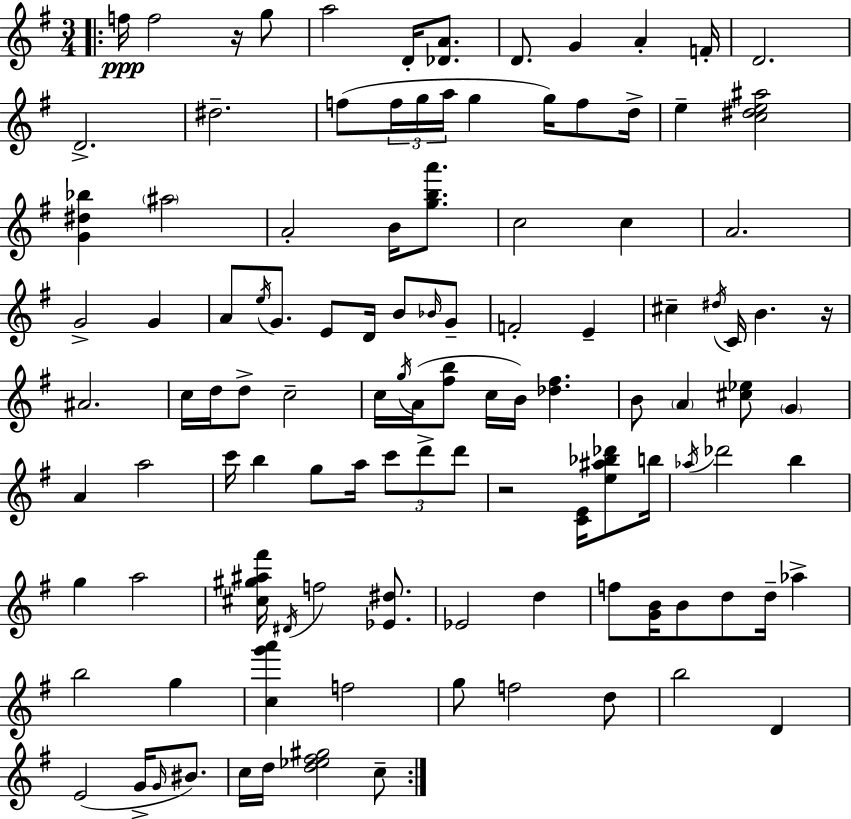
{
  \clef treble
  \numericTimeSignature
  \time 3/4
  \key g \major
  \repeat volta 2 { \bar ".|:" f''16\ppp f''2 r16 g''8 | a''2 d'16-. <des' a'>8. | d'8. g'4 a'4-. f'16-. | d'2. | \break d'2.-> | dis''2.-- | f''8( \tuplet 3/2 { f''16 g''16 a''16 } g''4 g''16) f''8 d''16-> | e''4-- <c'' dis'' e'' ais''>2 | \break <g' dis'' bes''>4 \parenthesize ais''2 | a'2-. b'16 <g'' b'' a'''>8. | c''2 c''4 | a'2. | \break g'2-> g'4 | a'8 \acciaccatura { e''16 } g'8. e'8 d'16 b'8 \grace { bes'16 } g'8-- | f'2-. e'4-- | cis''4-- \acciaccatura { dis''16 } c'16 b'4. r16 | \break ais'2. | c''16 d''16 d''8-> c''2-- | c''16 \acciaccatura { g''16 } a'16( <fis'' b''>8 c''16 b'16) <des'' fis''>4. | b'8 \parenthesize a'4 <cis'' ees''>8 \parenthesize g'4 | \break a'4 a''2 | c'''16 b''4 g''8 a''16 \tuplet 3/2 { c'''8 d'''8-> d'''8 } | r2 <c' e'>16 <e'' ais'' bes'' des'''>8 b''16 | \acciaccatura { aes''16 } des'''2 b''4 | \break g''4 a''2 | <cis'' gis'' ais'' fis'''>16 \acciaccatura { dis'16 } f''2 <ees' dis''>8. | ees'2 d''4 | f''8 <g' b'>16 b'8 d''8 d''16-- aes''4-> | \break b''2 g''4 | <c'' g''' a'''>4 f''2 | g''8 f''2 d''8 | b''2 d'4 | \break e'2( g'16-> \grace { g'16 }) bis'8. | c''16 d''16 <d'' ees'' fis'' gis''>2 c''8-- | }
}